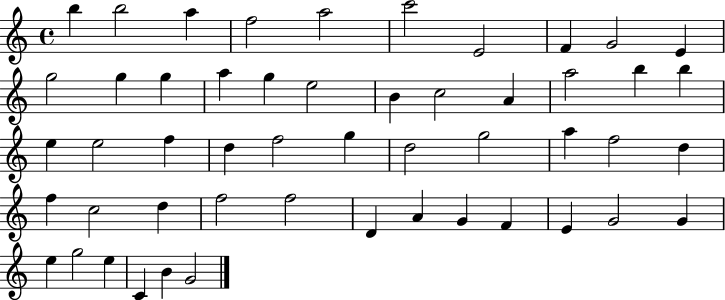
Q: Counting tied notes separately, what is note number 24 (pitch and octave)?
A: E5